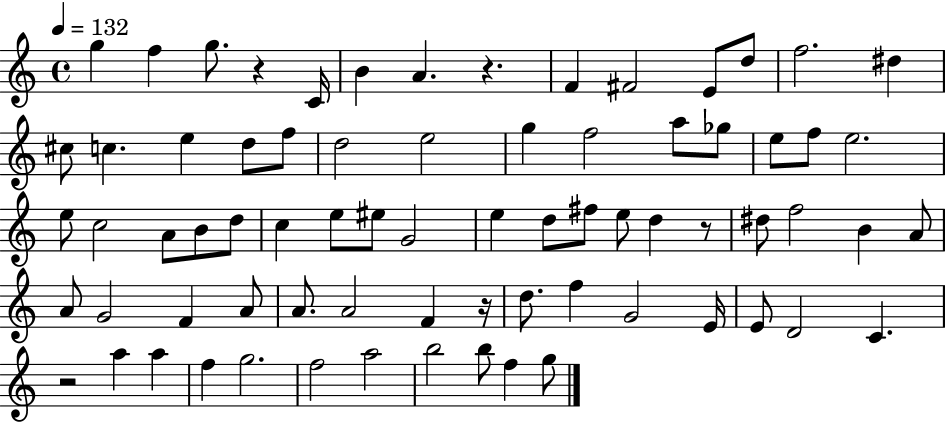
G5/q F5/q G5/e. R/q C4/s B4/q A4/q. R/q. F4/q F#4/h E4/e D5/e F5/h. D#5/q C#5/e C5/q. E5/q D5/e F5/e D5/h E5/h G5/q F5/h A5/e Gb5/e E5/e F5/e E5/h. E5/e C5/h A4/e B4/e D5/e C5/q E5/e E#5/e G4/h E5/q D5/e F#5/e E5/e D5/q R/e D#5/e F5/h B4/q A4/e A4/e G4/h F4/q A4/e A4/e. A4/h F4/q R/s D5/e. F5/q G4/h E4/s E4/e D4/h C4/q. R/h A5/q A5/q F5/q G5/h. F5/h A5/h B5/h B5/e F5/q G5/e